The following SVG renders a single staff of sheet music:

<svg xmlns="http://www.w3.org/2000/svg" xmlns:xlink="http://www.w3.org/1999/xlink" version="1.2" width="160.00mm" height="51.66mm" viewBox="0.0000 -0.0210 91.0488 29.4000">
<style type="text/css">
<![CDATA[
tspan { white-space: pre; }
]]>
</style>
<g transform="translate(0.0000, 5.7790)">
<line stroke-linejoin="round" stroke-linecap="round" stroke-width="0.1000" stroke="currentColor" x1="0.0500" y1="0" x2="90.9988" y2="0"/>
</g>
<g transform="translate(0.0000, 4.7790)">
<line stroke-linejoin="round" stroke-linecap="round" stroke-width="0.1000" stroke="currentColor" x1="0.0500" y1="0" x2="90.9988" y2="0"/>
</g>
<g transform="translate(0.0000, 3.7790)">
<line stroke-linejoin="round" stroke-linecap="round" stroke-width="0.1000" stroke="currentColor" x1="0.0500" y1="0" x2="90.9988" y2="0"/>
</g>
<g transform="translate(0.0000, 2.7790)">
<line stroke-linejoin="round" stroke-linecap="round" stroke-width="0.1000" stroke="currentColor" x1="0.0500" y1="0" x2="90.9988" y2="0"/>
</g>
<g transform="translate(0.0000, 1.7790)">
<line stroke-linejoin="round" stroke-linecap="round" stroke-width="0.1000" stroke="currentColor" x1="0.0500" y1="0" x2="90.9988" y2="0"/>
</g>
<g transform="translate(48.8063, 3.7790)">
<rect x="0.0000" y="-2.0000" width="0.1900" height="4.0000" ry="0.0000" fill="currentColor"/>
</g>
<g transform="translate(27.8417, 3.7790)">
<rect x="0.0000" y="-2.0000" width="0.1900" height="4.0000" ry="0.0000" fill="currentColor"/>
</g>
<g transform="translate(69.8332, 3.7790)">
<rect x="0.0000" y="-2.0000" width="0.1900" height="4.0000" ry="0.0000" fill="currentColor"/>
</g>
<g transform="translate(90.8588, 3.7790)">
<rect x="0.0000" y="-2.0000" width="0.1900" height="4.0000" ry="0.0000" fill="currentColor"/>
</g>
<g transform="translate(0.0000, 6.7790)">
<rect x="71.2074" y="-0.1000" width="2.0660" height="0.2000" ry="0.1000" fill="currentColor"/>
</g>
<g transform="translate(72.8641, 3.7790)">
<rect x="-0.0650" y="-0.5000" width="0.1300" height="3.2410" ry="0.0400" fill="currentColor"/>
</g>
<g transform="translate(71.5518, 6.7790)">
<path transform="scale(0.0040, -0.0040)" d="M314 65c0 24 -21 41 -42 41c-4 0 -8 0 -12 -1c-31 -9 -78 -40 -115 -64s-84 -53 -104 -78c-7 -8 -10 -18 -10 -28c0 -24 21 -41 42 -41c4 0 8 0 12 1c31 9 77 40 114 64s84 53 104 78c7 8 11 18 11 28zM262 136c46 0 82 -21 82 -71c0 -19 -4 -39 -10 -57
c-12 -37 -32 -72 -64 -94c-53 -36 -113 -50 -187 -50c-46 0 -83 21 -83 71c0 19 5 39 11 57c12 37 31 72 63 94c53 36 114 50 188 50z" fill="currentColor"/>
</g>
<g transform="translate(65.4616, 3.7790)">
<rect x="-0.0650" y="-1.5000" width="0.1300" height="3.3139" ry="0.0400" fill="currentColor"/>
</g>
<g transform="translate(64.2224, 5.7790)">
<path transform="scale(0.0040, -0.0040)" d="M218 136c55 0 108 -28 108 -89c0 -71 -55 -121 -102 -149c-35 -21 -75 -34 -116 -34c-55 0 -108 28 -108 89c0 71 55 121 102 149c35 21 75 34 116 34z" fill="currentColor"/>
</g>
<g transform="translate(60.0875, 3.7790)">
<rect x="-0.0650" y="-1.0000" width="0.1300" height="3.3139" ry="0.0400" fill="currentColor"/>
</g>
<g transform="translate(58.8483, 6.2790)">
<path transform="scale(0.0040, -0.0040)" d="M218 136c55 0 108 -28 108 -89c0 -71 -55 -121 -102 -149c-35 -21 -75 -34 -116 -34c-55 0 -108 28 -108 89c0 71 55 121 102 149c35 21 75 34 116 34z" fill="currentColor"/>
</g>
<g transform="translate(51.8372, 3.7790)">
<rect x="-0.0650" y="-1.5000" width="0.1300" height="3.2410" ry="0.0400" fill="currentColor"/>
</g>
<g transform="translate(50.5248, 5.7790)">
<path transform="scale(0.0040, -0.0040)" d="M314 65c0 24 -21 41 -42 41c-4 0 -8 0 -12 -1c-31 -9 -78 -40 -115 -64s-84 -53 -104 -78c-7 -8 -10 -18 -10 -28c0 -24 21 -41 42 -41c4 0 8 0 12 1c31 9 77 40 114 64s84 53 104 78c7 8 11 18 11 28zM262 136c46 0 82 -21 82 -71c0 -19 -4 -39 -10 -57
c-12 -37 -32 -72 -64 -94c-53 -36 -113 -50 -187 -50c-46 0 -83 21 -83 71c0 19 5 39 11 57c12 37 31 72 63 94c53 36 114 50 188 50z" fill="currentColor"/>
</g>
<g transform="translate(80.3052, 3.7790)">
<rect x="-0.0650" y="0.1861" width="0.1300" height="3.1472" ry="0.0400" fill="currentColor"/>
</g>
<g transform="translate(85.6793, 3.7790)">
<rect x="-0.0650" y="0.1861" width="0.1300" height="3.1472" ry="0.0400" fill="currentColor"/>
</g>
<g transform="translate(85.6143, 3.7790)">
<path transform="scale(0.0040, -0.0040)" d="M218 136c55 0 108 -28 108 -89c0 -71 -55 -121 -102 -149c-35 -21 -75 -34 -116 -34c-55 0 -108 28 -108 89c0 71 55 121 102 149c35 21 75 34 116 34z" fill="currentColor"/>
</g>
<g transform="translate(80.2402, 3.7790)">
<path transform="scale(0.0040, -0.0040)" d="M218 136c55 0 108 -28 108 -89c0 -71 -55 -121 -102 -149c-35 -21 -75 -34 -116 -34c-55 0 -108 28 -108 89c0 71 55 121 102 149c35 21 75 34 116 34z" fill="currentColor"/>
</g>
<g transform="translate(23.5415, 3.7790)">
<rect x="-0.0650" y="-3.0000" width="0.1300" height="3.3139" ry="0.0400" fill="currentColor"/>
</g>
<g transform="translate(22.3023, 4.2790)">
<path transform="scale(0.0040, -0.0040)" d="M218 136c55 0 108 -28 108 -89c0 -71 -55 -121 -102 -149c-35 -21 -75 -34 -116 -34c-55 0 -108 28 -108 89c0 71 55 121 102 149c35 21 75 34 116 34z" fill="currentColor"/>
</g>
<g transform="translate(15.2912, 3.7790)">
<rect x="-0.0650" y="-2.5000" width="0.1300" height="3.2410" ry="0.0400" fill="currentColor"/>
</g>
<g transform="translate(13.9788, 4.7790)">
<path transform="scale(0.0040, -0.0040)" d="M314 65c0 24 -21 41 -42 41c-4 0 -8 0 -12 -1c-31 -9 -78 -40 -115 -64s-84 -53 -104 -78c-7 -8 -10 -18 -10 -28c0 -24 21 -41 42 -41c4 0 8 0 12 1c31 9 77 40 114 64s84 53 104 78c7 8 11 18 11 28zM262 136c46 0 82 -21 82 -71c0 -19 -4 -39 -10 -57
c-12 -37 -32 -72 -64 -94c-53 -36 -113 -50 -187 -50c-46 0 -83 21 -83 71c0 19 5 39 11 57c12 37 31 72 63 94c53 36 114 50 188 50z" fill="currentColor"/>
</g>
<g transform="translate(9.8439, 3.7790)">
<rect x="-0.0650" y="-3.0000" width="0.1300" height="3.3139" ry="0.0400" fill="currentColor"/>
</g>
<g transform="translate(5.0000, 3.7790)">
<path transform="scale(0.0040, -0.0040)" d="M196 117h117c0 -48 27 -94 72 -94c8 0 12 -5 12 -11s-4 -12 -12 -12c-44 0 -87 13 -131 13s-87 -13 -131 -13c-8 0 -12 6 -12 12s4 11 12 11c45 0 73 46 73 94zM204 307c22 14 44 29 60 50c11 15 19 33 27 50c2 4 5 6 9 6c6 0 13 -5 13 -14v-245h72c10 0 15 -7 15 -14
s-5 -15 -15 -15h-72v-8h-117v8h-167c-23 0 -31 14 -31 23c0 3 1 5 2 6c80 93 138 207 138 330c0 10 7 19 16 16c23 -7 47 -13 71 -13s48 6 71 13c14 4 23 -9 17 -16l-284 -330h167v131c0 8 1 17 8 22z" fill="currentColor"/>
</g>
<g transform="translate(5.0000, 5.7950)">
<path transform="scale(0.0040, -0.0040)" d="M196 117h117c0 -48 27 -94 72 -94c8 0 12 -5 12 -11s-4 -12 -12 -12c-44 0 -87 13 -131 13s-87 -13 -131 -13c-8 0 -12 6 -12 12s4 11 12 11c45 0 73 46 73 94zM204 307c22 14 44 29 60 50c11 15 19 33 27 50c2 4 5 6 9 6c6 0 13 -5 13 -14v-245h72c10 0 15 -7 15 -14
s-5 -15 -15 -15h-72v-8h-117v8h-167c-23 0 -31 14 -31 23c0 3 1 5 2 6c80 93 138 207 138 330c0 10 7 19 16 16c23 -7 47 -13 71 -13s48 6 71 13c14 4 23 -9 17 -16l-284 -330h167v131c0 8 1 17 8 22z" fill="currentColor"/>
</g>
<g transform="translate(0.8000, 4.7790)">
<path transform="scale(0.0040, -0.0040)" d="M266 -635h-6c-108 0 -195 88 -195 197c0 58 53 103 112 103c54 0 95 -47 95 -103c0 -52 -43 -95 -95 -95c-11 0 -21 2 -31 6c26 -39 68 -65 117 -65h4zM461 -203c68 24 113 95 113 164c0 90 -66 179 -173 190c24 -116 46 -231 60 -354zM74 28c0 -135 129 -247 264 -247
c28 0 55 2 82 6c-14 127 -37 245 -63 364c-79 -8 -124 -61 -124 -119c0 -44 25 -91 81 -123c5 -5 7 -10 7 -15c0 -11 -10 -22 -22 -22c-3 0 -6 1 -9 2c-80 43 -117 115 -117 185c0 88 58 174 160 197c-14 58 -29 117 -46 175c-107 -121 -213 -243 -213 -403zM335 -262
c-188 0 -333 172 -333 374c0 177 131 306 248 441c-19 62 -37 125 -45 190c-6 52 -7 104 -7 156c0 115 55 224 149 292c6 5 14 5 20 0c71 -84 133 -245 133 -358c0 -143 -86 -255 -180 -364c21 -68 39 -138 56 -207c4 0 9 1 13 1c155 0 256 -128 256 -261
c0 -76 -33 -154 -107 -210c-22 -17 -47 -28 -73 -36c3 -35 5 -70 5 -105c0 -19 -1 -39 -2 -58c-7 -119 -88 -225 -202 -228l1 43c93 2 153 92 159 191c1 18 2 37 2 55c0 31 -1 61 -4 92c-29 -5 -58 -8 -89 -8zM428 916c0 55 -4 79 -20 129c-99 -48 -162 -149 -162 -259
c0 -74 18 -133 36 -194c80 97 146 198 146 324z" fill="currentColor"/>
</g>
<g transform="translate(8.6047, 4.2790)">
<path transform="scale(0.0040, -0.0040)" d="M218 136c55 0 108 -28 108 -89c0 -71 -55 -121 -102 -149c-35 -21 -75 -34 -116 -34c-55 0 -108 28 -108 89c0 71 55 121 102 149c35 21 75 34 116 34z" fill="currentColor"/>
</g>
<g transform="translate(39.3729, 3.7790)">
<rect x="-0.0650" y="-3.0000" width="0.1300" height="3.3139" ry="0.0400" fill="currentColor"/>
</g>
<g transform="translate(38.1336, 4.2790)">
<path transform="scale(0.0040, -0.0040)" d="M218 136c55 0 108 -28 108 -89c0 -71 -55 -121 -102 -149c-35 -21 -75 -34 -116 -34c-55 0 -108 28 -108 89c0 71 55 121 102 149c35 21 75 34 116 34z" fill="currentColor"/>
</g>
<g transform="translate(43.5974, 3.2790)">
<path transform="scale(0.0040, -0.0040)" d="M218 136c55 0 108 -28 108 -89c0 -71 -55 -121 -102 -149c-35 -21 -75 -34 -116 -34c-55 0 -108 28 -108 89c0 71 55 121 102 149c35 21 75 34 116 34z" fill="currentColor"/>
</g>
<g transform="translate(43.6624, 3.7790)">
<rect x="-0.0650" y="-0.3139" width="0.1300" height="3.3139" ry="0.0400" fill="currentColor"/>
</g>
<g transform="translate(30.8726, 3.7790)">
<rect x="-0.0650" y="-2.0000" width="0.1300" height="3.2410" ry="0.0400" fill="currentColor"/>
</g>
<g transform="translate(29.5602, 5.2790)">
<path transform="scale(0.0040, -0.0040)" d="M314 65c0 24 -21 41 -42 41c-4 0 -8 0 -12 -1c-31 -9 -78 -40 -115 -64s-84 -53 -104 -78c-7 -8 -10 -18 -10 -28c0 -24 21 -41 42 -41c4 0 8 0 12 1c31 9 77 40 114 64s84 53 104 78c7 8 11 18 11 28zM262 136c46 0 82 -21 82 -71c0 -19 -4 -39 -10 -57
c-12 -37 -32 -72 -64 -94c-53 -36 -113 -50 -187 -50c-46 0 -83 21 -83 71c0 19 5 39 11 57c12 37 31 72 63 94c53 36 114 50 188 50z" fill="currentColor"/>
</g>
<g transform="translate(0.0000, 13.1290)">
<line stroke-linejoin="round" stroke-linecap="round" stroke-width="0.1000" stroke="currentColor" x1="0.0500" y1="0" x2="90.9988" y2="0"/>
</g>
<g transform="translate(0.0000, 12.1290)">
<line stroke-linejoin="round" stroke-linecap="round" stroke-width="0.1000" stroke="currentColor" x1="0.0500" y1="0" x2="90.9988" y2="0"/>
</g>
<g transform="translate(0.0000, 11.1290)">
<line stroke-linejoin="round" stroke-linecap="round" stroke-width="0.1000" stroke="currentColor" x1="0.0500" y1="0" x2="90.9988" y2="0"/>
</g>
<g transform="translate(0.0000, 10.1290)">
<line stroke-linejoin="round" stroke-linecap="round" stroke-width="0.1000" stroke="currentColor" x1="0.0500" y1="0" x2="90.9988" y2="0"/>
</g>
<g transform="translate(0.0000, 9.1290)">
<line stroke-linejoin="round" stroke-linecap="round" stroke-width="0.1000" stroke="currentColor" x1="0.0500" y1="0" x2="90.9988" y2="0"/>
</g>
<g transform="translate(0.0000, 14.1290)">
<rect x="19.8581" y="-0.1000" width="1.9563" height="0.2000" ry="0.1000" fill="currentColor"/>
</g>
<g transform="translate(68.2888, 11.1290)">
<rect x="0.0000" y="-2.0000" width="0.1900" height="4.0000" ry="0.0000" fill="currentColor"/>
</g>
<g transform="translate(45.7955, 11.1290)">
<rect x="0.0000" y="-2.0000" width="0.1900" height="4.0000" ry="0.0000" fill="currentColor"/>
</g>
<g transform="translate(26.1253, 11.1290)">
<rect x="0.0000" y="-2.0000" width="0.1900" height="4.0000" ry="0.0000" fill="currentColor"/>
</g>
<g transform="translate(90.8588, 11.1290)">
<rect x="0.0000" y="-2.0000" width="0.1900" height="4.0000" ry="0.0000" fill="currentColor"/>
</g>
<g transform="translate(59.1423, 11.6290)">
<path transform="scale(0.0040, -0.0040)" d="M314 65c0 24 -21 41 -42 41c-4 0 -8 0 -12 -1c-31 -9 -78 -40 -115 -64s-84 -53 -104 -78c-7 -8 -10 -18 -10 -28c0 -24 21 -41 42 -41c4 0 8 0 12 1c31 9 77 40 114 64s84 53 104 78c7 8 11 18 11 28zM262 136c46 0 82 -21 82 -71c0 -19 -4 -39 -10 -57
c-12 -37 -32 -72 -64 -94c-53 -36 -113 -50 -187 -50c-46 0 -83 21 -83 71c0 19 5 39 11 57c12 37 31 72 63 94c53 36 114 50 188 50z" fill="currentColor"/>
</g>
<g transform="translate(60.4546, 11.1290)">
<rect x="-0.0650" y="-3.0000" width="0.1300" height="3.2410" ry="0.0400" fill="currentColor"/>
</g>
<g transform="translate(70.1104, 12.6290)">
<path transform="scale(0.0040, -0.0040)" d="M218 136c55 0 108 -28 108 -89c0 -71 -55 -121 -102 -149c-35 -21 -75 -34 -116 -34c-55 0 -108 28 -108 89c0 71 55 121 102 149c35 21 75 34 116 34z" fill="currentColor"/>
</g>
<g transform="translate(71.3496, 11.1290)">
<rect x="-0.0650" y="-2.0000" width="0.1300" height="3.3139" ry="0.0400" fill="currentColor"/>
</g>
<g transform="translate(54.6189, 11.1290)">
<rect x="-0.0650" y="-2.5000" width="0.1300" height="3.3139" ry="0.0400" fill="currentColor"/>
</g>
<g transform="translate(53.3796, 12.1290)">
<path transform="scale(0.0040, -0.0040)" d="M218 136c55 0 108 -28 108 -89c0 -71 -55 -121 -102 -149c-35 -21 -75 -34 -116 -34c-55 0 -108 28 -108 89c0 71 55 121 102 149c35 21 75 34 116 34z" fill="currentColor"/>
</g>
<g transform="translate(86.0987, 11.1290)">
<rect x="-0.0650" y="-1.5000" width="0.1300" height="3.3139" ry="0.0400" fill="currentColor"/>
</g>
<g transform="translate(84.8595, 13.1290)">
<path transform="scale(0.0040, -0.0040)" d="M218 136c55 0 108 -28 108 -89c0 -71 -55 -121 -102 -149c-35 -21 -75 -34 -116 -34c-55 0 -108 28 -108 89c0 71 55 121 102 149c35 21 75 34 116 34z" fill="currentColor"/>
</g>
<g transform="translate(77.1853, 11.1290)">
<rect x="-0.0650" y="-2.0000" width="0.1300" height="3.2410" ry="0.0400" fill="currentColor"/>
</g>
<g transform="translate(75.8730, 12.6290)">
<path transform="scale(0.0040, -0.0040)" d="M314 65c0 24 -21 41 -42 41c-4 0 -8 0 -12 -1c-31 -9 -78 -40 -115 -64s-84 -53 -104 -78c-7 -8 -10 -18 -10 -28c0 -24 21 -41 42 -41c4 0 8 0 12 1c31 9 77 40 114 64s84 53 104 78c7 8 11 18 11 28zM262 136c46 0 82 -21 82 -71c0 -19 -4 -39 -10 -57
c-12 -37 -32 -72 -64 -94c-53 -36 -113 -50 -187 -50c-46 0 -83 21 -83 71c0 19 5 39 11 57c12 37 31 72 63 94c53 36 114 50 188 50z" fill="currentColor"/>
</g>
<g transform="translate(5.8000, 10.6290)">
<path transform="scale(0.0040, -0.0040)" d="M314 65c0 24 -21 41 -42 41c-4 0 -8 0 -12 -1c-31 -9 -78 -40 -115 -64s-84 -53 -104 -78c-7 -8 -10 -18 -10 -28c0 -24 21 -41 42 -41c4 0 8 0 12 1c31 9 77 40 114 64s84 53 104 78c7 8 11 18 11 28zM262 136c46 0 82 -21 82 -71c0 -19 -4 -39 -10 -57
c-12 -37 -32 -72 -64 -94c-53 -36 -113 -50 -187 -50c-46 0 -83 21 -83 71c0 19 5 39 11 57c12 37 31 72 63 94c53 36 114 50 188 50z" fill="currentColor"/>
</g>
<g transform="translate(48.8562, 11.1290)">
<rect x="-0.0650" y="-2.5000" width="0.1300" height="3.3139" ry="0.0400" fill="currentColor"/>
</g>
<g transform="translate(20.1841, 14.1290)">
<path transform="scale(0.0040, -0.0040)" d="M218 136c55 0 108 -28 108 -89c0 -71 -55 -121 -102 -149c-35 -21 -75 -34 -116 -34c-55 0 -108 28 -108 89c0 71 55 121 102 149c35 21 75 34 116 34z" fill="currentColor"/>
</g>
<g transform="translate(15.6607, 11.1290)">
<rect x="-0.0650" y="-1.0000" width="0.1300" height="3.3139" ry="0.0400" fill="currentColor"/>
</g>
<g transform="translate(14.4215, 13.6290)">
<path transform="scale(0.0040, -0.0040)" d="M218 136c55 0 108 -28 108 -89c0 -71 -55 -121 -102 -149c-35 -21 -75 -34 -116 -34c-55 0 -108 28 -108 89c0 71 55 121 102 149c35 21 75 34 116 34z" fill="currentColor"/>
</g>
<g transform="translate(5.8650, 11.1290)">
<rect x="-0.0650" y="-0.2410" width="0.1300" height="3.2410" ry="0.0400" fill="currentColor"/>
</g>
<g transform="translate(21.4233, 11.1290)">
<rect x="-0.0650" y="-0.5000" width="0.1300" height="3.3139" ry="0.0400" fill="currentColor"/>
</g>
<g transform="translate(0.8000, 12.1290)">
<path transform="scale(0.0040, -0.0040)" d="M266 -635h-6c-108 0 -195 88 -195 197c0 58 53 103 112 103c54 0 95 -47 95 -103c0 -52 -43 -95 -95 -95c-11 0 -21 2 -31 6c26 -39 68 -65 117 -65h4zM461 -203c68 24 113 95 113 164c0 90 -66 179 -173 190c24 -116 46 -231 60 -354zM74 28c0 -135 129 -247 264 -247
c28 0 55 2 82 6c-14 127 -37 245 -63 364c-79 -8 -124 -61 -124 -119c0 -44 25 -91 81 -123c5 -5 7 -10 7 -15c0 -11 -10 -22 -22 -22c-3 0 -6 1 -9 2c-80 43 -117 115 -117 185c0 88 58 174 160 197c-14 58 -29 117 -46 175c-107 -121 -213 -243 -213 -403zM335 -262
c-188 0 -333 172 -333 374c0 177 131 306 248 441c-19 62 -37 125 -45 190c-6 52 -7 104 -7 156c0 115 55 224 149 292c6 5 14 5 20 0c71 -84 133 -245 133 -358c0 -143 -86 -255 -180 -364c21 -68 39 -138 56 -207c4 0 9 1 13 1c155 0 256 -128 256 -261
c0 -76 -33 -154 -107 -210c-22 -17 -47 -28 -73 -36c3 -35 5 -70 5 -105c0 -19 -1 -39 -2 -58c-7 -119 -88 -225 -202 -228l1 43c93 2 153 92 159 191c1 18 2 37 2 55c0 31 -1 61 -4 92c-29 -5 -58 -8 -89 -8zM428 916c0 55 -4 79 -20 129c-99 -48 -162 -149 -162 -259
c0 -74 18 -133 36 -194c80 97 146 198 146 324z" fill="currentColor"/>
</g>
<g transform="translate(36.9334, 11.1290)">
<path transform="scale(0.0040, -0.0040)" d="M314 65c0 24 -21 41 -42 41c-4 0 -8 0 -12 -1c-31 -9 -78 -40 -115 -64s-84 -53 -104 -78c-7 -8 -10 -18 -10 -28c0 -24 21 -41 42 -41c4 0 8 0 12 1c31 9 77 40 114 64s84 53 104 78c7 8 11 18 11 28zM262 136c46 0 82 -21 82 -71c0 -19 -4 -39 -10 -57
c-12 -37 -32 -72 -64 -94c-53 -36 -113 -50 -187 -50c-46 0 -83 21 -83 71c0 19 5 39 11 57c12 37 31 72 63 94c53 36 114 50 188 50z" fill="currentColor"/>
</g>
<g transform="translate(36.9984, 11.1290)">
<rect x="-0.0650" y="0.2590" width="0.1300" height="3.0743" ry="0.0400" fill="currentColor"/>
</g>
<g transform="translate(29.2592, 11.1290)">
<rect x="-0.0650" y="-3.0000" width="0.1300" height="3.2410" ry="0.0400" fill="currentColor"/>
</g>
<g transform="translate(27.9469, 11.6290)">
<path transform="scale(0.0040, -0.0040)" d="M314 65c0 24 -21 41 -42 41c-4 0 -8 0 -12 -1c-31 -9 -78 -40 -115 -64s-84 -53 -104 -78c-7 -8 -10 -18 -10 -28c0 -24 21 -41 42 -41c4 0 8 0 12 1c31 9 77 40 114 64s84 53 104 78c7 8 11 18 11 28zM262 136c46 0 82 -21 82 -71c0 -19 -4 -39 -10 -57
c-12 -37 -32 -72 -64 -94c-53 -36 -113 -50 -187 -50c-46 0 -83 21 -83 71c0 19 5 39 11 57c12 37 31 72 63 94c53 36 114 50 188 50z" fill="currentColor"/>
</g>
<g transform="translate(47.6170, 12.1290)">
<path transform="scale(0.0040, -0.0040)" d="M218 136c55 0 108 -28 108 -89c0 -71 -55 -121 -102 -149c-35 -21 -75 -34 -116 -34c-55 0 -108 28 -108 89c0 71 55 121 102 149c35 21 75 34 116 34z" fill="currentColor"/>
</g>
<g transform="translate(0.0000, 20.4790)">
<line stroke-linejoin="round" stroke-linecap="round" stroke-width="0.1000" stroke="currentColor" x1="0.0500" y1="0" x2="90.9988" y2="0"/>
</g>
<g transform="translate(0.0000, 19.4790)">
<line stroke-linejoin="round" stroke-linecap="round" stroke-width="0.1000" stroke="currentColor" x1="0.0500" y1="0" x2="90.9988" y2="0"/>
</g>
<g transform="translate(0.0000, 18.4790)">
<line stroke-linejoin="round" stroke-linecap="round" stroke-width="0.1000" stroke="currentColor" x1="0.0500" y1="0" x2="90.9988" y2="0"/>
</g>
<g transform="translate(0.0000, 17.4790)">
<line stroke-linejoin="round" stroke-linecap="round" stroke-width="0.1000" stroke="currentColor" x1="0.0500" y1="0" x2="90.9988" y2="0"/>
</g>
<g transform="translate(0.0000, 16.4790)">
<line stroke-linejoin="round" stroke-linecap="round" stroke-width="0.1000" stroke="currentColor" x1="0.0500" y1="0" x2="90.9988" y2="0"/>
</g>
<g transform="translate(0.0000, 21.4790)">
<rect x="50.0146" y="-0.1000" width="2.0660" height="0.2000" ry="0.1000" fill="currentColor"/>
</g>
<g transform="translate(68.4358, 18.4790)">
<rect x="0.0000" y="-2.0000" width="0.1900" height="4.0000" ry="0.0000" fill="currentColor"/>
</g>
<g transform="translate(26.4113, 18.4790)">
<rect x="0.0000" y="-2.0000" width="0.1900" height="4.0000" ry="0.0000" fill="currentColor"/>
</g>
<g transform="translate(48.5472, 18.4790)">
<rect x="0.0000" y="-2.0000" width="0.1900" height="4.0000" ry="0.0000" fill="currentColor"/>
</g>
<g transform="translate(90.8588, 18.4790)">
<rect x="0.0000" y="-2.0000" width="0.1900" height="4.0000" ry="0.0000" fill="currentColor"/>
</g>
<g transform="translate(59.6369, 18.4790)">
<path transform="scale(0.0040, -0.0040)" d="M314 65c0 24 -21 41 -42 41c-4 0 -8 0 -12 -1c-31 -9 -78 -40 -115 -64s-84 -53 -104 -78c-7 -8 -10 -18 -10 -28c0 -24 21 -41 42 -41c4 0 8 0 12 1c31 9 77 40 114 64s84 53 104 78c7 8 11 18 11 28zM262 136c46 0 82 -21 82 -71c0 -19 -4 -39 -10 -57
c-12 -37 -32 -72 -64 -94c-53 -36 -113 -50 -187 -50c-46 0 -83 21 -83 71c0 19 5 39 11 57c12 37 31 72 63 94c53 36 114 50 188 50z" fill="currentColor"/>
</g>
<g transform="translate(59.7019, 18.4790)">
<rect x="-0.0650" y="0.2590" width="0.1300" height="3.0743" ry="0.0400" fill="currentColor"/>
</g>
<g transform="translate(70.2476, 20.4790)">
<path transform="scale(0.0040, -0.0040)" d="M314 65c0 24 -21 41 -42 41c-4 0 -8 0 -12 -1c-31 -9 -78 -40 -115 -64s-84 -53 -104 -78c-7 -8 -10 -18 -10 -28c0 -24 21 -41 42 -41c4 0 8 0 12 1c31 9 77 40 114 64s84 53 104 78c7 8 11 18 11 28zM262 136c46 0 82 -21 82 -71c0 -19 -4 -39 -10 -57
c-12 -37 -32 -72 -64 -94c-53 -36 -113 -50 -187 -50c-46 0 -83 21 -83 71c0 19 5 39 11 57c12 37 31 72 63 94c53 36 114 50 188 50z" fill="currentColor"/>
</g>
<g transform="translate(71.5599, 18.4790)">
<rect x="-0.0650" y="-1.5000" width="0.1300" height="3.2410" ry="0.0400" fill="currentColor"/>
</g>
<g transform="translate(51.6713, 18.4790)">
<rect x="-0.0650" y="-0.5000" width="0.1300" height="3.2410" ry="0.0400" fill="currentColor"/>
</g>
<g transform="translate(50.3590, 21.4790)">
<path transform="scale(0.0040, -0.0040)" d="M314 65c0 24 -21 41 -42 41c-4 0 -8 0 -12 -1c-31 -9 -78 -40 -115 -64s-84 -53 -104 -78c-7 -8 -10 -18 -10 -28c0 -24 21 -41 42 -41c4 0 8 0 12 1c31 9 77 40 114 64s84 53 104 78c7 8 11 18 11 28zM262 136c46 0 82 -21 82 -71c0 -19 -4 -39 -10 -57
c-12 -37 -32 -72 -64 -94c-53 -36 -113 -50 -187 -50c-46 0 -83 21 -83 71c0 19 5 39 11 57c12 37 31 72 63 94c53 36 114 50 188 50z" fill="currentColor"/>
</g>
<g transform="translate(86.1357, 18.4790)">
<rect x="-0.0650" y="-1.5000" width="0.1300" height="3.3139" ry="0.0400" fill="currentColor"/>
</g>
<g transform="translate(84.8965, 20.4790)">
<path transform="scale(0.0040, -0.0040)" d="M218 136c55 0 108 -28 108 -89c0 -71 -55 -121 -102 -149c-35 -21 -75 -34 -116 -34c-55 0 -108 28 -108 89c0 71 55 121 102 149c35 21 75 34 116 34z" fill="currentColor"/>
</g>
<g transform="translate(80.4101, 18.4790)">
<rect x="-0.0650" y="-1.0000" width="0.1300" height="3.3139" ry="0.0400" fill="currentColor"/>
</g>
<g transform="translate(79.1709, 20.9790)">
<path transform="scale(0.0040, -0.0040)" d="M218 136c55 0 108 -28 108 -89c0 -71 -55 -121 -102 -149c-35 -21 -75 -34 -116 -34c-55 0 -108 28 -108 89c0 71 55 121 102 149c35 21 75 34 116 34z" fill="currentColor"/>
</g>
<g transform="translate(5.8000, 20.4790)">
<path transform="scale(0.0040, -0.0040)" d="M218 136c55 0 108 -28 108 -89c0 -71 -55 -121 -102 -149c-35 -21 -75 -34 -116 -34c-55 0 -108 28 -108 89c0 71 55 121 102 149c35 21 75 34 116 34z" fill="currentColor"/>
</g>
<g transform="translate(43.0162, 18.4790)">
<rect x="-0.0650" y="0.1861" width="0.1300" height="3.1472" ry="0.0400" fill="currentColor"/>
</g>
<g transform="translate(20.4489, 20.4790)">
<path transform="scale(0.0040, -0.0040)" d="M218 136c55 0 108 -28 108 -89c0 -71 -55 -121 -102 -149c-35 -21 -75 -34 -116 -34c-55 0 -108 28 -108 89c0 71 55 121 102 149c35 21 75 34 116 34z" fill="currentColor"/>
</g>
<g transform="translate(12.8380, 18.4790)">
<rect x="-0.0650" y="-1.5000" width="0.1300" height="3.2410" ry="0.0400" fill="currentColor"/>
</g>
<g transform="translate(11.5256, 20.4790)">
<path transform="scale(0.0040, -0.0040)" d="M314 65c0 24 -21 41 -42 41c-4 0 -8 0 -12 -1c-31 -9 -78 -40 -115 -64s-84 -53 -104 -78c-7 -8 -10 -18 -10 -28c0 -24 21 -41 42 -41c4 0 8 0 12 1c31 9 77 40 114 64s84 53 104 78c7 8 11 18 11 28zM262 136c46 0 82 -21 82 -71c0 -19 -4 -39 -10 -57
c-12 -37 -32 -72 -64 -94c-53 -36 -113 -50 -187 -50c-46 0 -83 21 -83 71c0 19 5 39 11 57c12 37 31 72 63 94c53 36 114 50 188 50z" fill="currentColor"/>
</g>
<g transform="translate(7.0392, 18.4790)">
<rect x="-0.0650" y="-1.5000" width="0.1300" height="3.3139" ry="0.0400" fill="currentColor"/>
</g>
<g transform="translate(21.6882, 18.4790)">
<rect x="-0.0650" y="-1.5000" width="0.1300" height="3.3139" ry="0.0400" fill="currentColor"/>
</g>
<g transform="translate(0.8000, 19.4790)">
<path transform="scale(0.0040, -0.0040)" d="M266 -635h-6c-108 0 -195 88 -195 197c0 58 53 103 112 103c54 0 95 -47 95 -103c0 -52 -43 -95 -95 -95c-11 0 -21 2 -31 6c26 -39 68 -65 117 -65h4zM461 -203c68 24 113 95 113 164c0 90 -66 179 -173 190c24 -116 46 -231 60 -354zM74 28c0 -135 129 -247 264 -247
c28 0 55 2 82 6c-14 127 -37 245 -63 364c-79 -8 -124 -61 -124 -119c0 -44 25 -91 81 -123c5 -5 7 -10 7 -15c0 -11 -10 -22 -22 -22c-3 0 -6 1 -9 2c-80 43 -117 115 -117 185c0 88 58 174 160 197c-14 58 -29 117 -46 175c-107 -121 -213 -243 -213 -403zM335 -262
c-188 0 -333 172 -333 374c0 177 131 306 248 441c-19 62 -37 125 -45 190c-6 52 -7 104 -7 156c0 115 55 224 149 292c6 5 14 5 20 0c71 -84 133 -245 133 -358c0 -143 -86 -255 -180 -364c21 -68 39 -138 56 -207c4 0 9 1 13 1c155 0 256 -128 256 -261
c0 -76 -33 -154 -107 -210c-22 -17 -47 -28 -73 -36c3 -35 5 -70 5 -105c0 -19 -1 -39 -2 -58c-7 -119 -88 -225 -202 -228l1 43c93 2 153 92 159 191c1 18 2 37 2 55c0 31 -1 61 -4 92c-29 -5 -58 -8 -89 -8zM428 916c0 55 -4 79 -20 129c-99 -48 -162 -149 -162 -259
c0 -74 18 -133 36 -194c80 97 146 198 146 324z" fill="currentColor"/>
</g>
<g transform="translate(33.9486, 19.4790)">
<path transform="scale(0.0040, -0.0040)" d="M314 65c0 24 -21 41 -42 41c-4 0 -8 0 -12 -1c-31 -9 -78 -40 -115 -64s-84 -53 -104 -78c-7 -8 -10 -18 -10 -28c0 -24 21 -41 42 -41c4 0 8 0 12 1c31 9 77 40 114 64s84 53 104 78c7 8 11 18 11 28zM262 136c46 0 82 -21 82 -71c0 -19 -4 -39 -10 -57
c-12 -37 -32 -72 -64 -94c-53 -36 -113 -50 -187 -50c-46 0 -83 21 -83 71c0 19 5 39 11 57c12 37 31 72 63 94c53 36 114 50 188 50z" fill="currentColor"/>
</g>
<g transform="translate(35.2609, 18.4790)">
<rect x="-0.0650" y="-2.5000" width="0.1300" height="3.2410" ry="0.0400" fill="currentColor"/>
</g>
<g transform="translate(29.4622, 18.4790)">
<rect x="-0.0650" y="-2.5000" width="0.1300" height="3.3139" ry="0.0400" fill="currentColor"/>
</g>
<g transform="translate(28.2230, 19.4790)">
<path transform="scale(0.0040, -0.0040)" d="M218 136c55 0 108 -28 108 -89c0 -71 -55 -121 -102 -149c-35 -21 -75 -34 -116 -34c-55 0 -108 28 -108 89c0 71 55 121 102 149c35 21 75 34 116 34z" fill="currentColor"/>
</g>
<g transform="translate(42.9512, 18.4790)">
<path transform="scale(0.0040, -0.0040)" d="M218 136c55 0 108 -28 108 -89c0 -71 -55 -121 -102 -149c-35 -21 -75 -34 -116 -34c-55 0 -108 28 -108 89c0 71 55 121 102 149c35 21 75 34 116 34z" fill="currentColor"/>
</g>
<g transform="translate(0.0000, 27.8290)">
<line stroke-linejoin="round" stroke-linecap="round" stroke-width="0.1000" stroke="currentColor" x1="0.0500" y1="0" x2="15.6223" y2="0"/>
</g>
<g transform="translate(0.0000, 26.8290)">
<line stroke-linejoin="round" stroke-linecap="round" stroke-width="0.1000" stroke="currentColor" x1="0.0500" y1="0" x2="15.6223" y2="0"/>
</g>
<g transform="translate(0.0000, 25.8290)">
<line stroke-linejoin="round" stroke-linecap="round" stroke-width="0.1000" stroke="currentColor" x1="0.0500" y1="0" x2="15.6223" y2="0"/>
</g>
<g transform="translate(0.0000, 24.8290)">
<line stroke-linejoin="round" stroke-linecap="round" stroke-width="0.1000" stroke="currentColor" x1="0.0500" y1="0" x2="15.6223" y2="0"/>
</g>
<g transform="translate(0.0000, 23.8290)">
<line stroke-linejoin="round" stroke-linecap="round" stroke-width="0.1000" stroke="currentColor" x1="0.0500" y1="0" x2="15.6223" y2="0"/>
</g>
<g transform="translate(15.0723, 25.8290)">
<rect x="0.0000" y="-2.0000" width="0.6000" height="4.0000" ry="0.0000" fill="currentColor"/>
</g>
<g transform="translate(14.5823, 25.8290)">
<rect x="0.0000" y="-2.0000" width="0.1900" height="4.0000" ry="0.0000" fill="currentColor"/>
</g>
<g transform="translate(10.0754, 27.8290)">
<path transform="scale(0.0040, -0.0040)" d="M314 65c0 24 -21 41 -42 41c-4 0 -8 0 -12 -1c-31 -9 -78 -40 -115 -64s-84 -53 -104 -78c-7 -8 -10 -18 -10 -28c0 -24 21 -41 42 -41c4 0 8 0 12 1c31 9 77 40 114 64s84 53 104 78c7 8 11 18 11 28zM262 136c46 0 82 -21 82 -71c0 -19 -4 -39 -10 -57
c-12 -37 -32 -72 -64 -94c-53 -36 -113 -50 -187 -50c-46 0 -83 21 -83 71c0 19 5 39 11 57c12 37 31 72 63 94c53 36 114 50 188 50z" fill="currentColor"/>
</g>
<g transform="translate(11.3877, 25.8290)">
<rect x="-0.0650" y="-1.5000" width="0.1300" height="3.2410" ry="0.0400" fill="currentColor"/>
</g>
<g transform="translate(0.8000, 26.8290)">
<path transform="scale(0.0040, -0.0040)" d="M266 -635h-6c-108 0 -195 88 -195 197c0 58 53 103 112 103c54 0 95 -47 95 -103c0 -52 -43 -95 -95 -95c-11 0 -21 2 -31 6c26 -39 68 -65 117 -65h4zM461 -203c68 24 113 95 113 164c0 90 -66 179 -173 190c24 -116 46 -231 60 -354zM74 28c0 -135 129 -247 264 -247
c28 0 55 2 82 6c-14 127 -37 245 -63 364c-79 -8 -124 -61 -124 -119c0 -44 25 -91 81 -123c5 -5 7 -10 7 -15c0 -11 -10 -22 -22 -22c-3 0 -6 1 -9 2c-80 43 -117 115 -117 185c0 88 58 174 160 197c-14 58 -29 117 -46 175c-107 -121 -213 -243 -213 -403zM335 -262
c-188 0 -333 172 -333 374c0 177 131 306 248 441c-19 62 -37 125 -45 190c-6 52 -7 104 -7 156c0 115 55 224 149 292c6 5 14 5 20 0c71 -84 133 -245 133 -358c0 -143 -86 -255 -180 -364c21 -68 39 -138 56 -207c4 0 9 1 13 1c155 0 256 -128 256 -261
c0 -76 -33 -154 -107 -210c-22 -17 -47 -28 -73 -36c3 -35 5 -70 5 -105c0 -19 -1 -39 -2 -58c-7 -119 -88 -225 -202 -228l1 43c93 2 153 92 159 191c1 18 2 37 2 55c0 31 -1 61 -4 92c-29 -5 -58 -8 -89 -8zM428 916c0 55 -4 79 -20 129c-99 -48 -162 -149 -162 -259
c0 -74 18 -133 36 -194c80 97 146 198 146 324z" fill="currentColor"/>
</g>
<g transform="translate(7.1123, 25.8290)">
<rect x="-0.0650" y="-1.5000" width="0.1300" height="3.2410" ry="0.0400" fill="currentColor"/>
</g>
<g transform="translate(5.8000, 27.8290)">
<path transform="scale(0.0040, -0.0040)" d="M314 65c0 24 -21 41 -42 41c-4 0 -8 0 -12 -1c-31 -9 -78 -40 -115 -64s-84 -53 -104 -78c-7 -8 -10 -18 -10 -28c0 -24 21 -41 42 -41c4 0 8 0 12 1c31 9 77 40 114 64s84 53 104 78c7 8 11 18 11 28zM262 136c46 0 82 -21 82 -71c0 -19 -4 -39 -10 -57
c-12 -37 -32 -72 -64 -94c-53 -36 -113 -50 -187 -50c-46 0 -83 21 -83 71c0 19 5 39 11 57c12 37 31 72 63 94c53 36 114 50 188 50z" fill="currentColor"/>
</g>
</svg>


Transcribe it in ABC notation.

X:1
T:
M:4/4
L:1/8
K:C
A2 G4 A2 | F4 A2 c2 | E4 D2 E2 | C4 B2 B2 |
c4 D2 C2 | A4 B4 | G2 G2 A4 | F2 F4 E2 |
E2 E4 E2 | G2 G4 B2 | C4 B4 | E4 D2 E2 |
E4 E4 |]